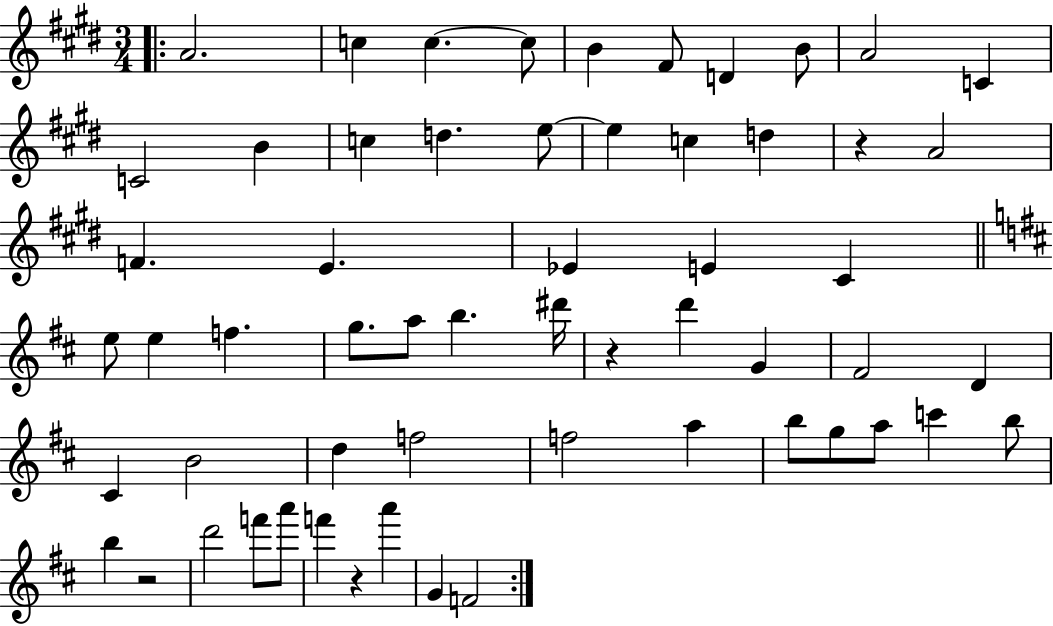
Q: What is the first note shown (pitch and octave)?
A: A4